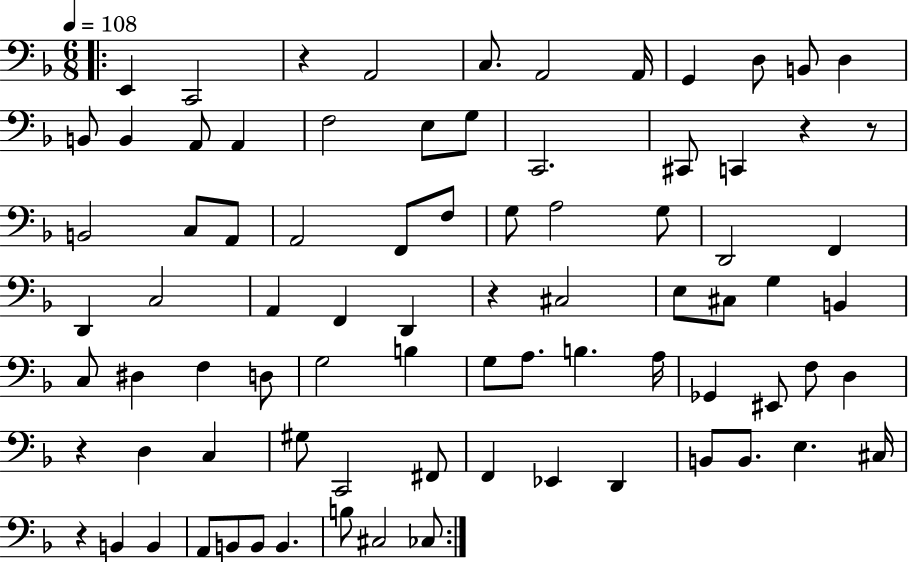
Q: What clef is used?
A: bass